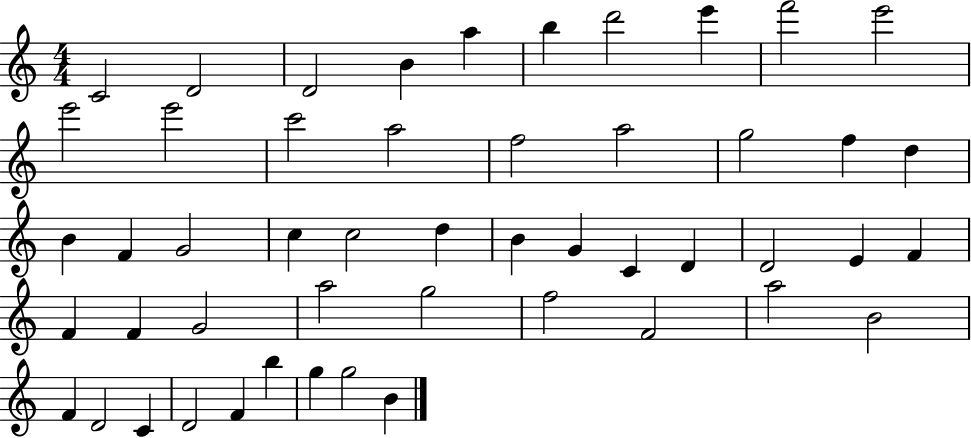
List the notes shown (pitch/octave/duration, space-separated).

C4/h D4/h D4/h B4/q A5/q B5/q D6/h E6/q F6/h E6/h E6/h E6/h C6/h A5/h F5/h A5/h G5/h F5/q D5/q B4/q F4/q G4/h C5/q C5/h D5/q B4/q G4/q C4/q D4/q D4/h E4/q F4/q F4/q F4/q G4/h A5/h G5/h F5/h F4/h A5/h B4/h F4/q D4/h C4/q D4/h F4/q B5/q G5/q G5/h B4/q